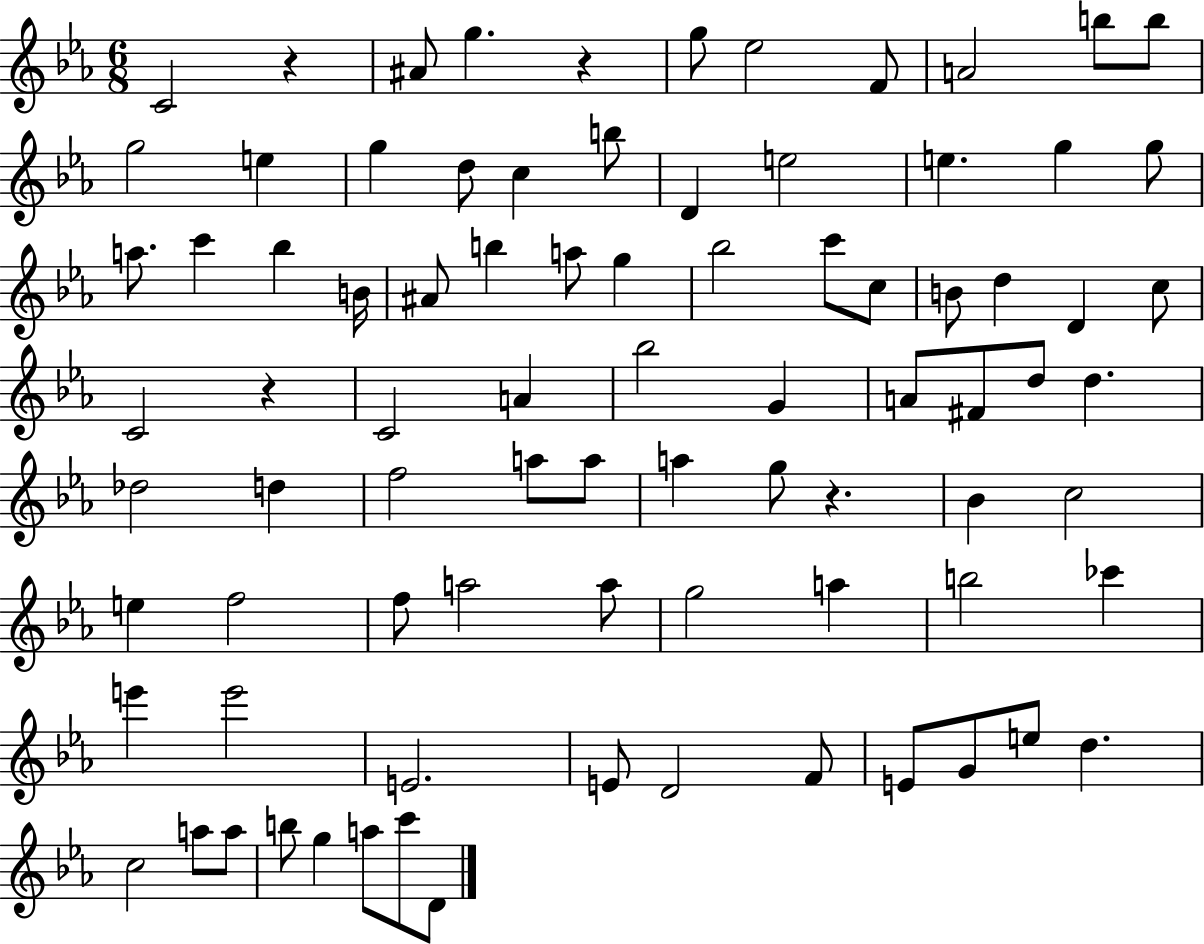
C4/h R/q A#4/e G5/q. R/q G5/e Eb5/h F4/e A4/h B5/e B5/e G5/h E5/q G5/q D5/e C5/q B5/e D4/q E5/h E5/q. G5/q G5/e A5/e. C6/q Bb5/q B4/s A#4/e B5/q A5/e G5/q Bb5/h C6/e C5/e B4/e D5/q D4/q C5/e C4/h R/q C4/h A4/q Bb5/h G4/q A4/e F#4/e D5/e D5/q. Db5/h D5/q F5/h A5/e A5/e A5/q G5/e R/q. Bb4/q C5/h E5/q F5/h F5/e A5/h A5/e G5/h A5/q B5/h Cb6/q E6/q E6/h E4/h. E4/e D4/h F4/e E4/e G4/e E5/e D5/q. C5/h A5/e A5/e B5/e G5/q A5/e C6/e D4/e